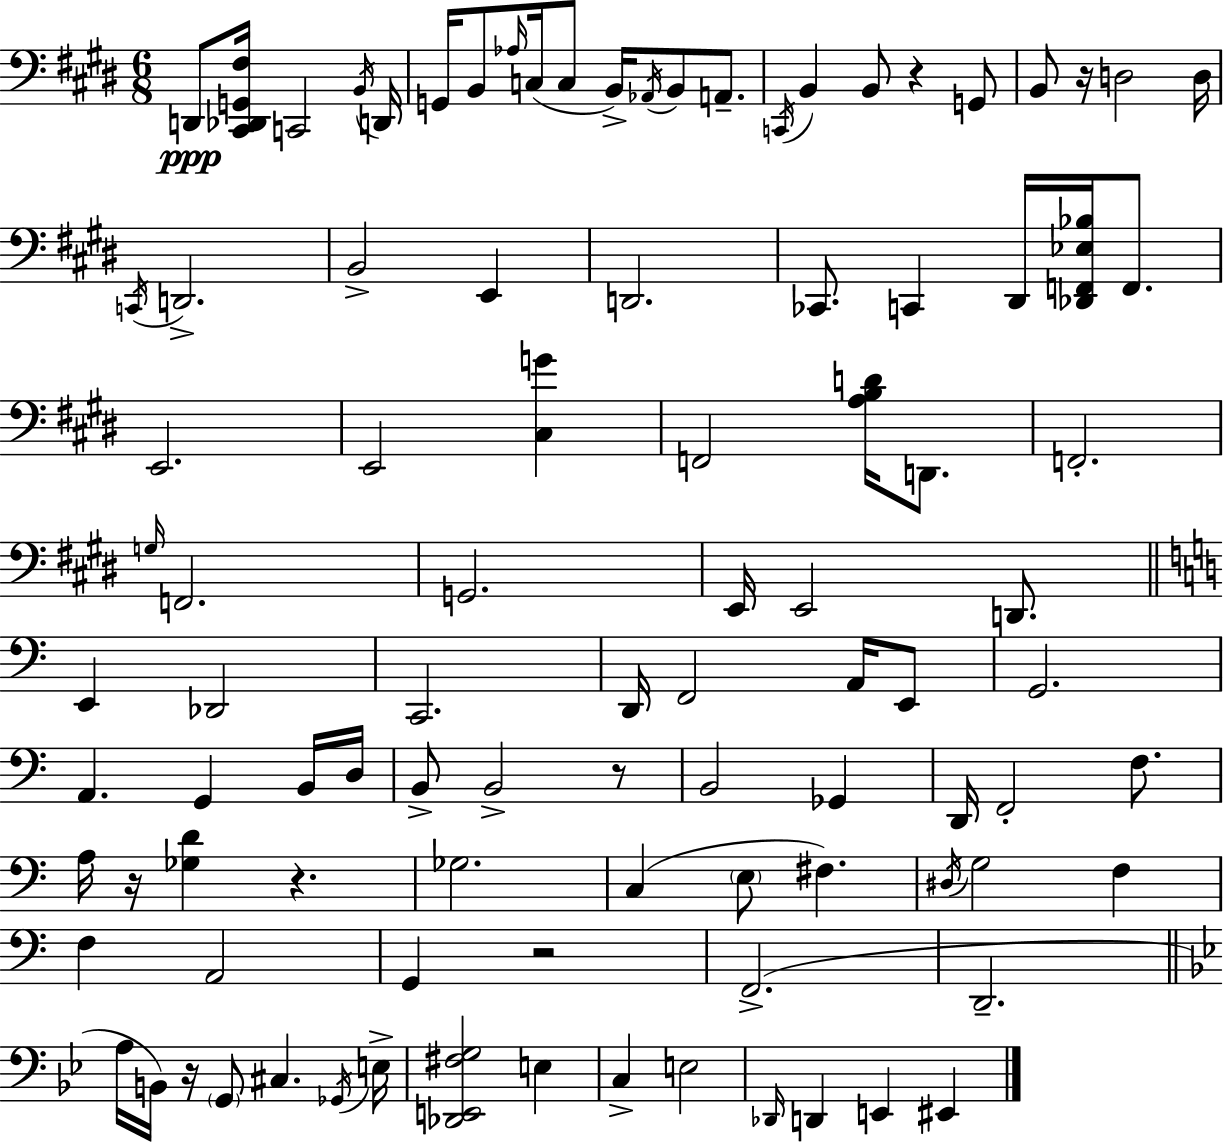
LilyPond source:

{
  \clef bass
  \numericTimeSignature
  \time 6/8
  \key e \major
  d,8\ppp <cis, des, g, fis>16 c,2 \acciaccatura { b,16 } d,16 | g,16 b,8 \grace { aes16 } c16( c8 b,16->) \acciaccatura { aes,16 } b,8 a,8.-- | \acciaccatura { c,16 } b,4 b,8 r4 g,8 | b,8 r16 d2 d16 | \break \acciaccatura { c,16 } d,2.-> | b,2-> e,4 | d,2. | ces,8. c,4 dis,16 <des, f, ees bes>16 f,8. | \break e,2. | e,2 <cis g'>4 | f,2 <a b d'>16 d,8. | f,2.-. | \break \grace { g16 } f,2. | g,2. | e,16 e,2 d,8. | \bar "||" \break \key a \minor e,4 des,2 | c,2. | d,16 f,2 a,16 e,8 | g,2. | \break a,4. g,4 b,16 d16 | b,8-> b,2-> r8 | b,2 ges,4 | d,16 f,2-. f8. | \break a16 r16 <ges d'>4 r4. | ges2. | c4( \parenthesize e8 fis4.) | \acciaccatura { dis16 } g2 f4 | \break f4 a,2 | g,4 r2 | f,2.->( | d,2.-- | \break \bar "||" \break \key bes \major a16 b,16) r16 \parenthesize g,8 cis4. \acciaccatura { ges,16 } e16-> | <des, e, fis g>2 e4 | c4-> e2 | \grace { des,16 } d,4 e,4 eis,4 | \break \bar "|."
}